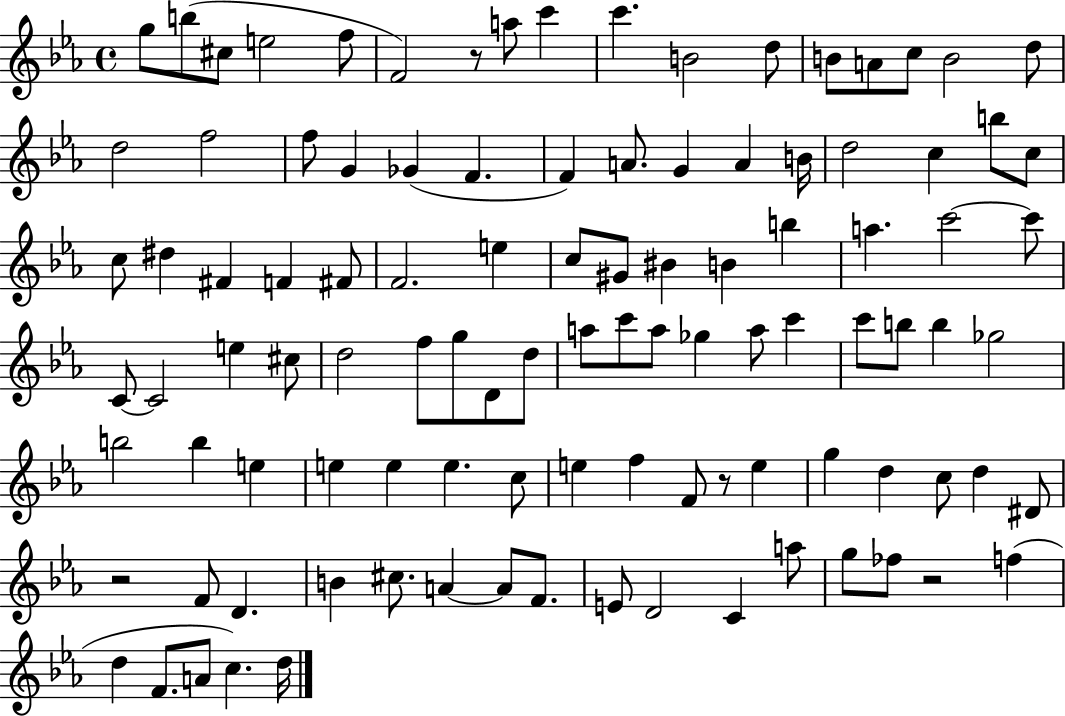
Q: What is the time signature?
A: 4/4